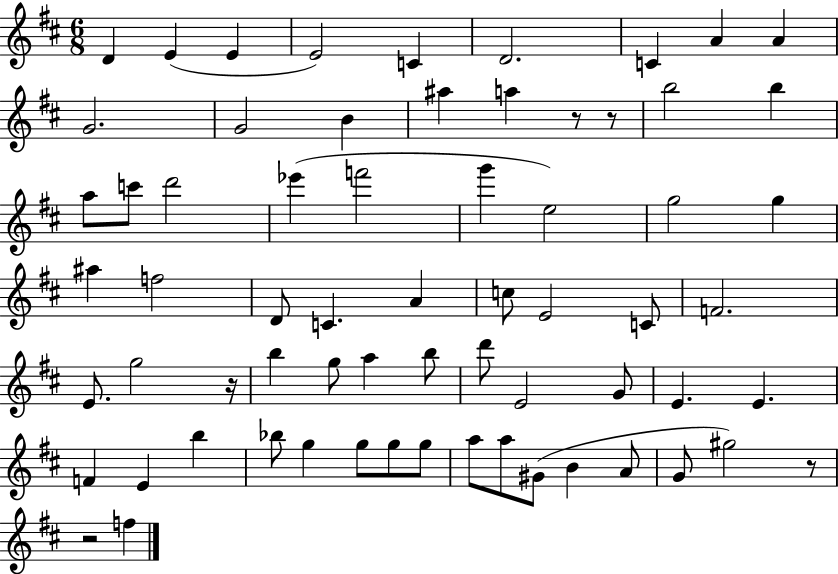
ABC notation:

X:1
T:
M:6/8
L:1/8
K:D
D2 (E2 E2 | E4) =C2 | D6 | =C2 A2 A2 |
G6 | G4 B2 | ^a2 =a2 z z | b4 b2 |
a =c' d'4 | (_e'2 =f'4 | g'2 e4) | g4 g2 |
^a2 =f4 | D =C3 A2 | =c E4 =C | =F6 |
E3/2 g4 z/2 | b2 g a2 b | d' E4 G | E3 E3 |
=F2 E2 b2 | _b g2 g g g | a a (^G B2 A | G ^g4) z |
z4 =f2 |]